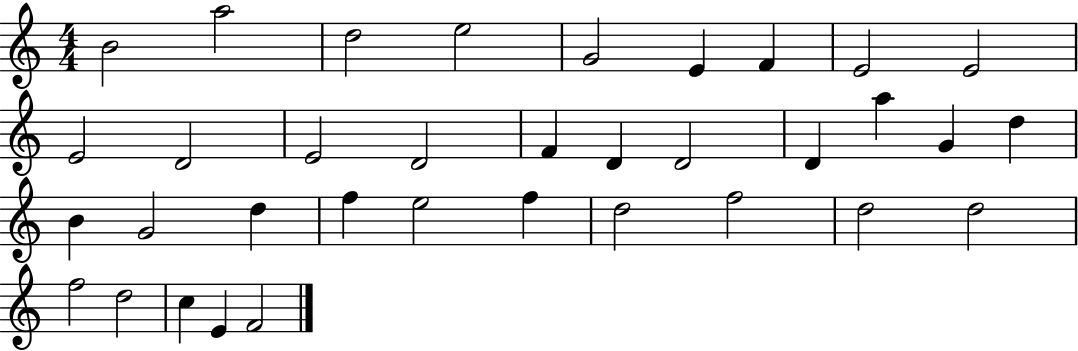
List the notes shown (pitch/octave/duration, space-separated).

B4/h A5/h D5/h E5/h G4/h E4/q F4/q E4/h E4/h E4/h D4/h E4/h D4/h F4/q D4/q D4/h D4/q A5/q G4/q D5/q B4/q G4/h D5/q F5/q E5/h F5/q D5/h F5/h D5/h D5/h F5/h D5/h C5/q E4/q F4/h